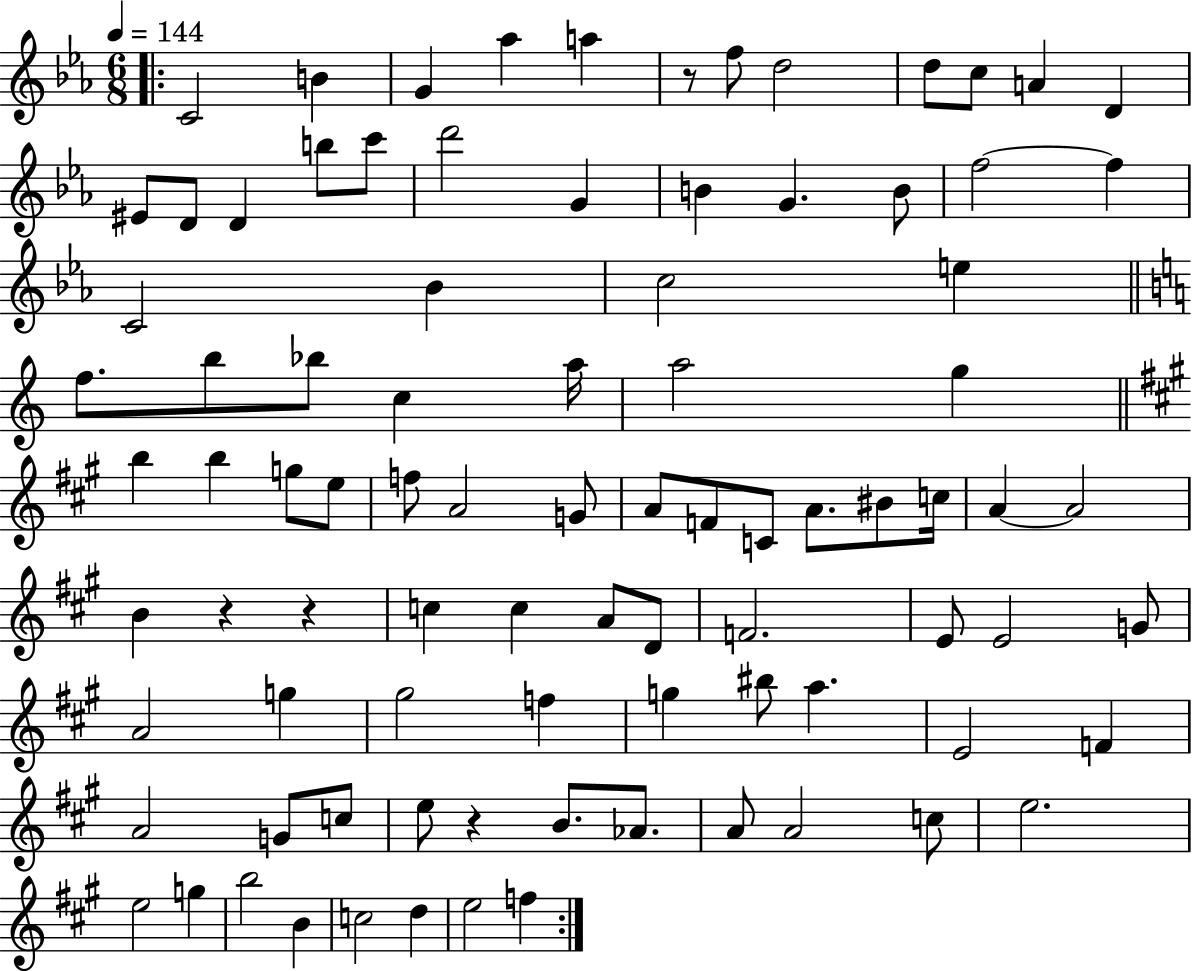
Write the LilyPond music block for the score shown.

{
  \clef treble
  \numericTimeSignature
  \time 6/8
  \key ees \major
  \tempo 4 = 144
  \repeat volta 2 { \bar ".|:" c'2 b'4 | g'4 aes''4 a''4 | r8 f''8 d''2 | d''8 c''8 a'4 d'4 | \break eis'8 d'8 d'4 b''8 c'''8 | d'''2 g'4 | b'4 g'4. b'8 | f''2~ f''4 | \break c'2 bes'4 | c''2 e''4 | \bar "||" \break \key a \minor f''8. b''8 bes''8 c''4 a''16 | a''2 g''4 | \bar "||" \break \key a \major b''4 b''4 g''8 e''8 | f''8 a'2 g'8 | a'8 f'8 c'8 a'8. bis'8 c''16 | a'4~ a'2 | \break b'4 r4 r4 | c''4 c''4 a'8 d'8 | f'2. | e'8 e'2 g'8 | \break a'2 g''4 | gis''2 f''4 | g''4 bis''8 a''4. | e'2 f'4 | \break a'2 g'8 c''8 | e''8 r4 b'8. aes'8. | a'8 a'2 c''8 | e''2. | \break e''2 g''4 | b''2 b'4 | c''2 d''4 | e''2 f''4 | \break }
}